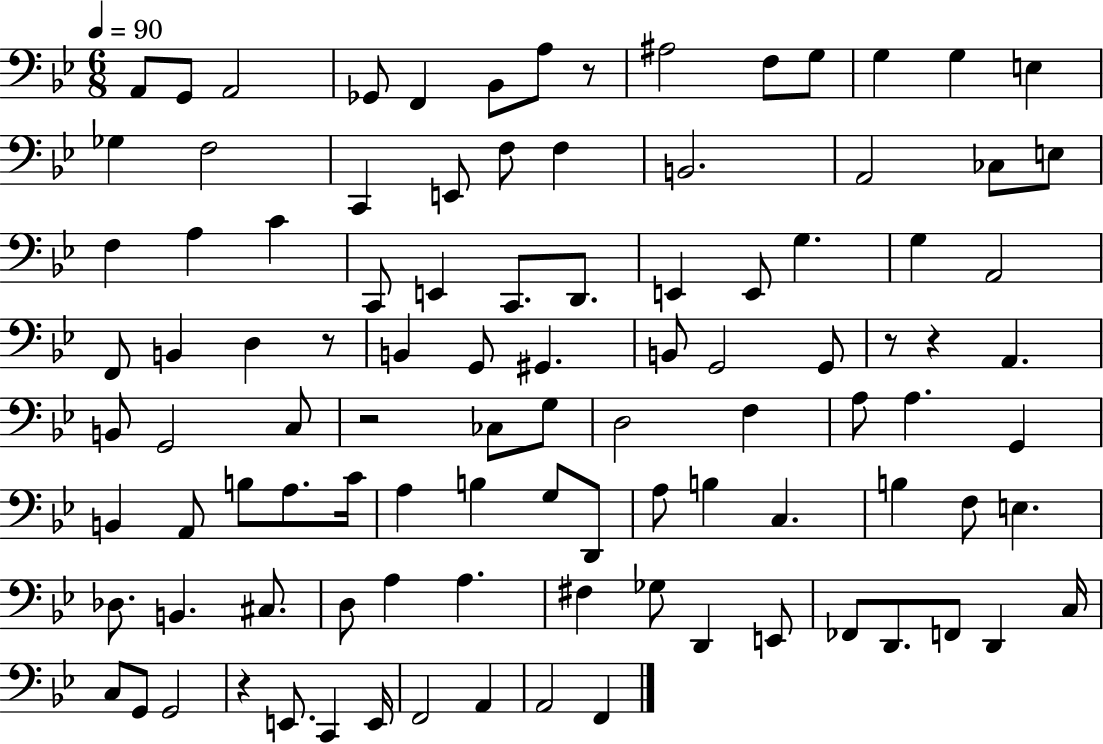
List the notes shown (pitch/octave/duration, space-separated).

A2/e G2/e A2/h Gb2/e F2/q Bb2/e A3/e R/e A#3/h F3/e G3/e G3/q G3/q E3/q Gb3/q F3/h C2/q E2/e F3/e F3/q B2/h. A2/h Cb3/e E3/e F3/q A3/q C4/q C2/e E2/q C2/e. D2/e. E2/q E2/e G3/q. G3/q A2/h F2/e B2/q D3/q R/e B2/q G2/e G#2/q. B2/e G2/h G2/e R/e R/q A2/q. B2/e G2/h C3/e R/h Cb3/e G3/e D3/h F3/q A3/e A3/q. G2/q B2/q A2/e B3/e A3/e. C4/s A3/q B3/q G3/e D2/e A3/e B3/q C3/q. B3/q F3/e E3/q. Db3/e. B2/q. C#3/e. D3/e A3/q A3/q. F#3/q Gb3/e D2/q E2/e Fb2/e D2/e. F2/e D2/q C3/s C3/e G2/e G2/h R/q E2/e. C2/q E2/s F2/h A2/q A2/h F2/q